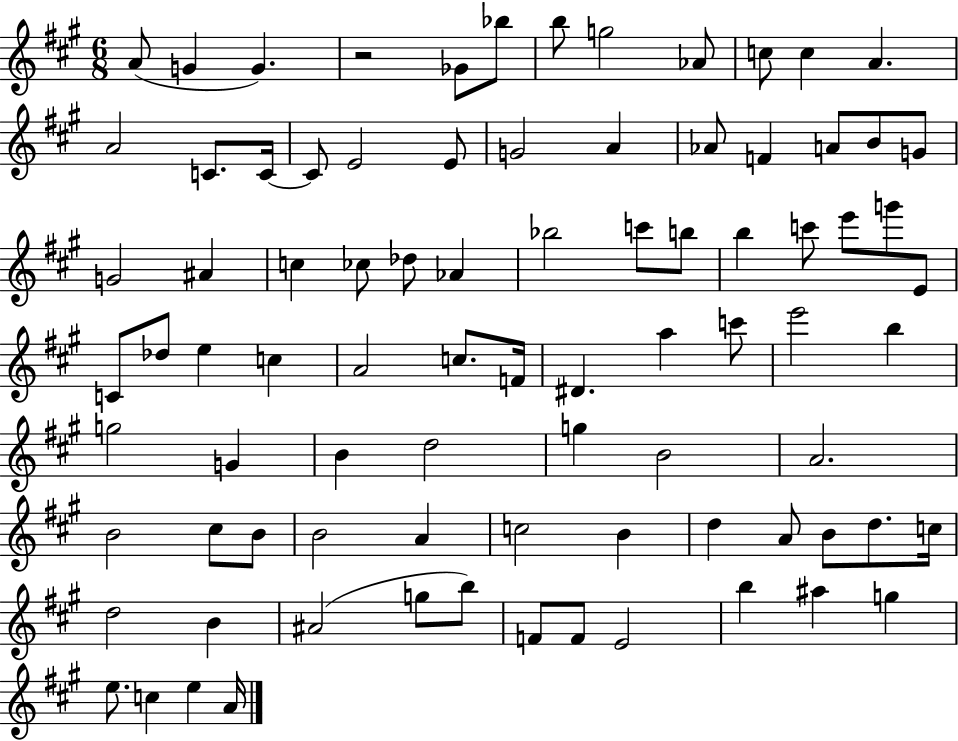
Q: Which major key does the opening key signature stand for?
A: A major